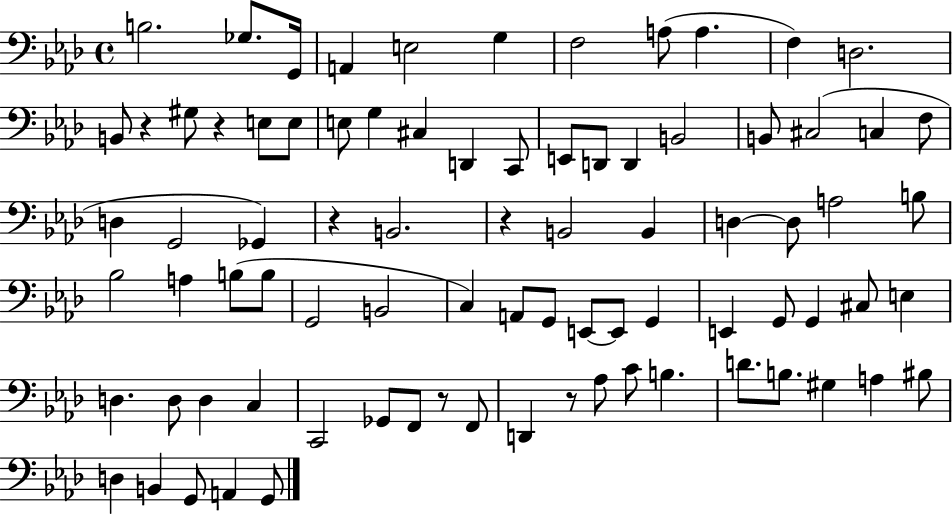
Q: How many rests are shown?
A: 6